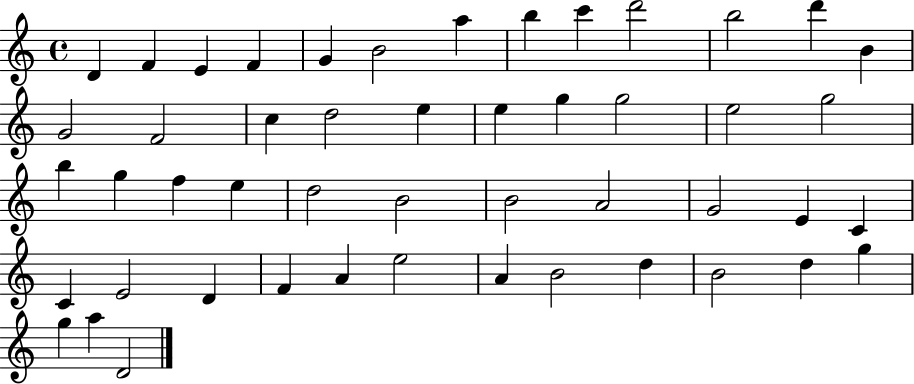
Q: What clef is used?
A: treble